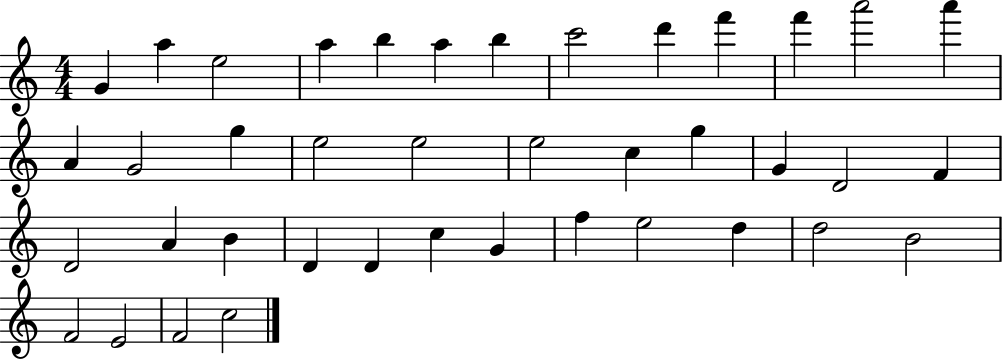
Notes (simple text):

G4/q A5/q E5/h A5/q B5/q A5/q B5/q C6/h D6/q F6/q F6/q A6/h A6/q A4/q G4/h G5/q E5/h E5/h E5/h C5/q G5/q G4/q D4/h F4/q D4/h A4/q B4/q D4/q D4/q C5/q G4/q F5/q E5/h D5/q D5/h B4/h F4/h E4/h F4/h C5/h